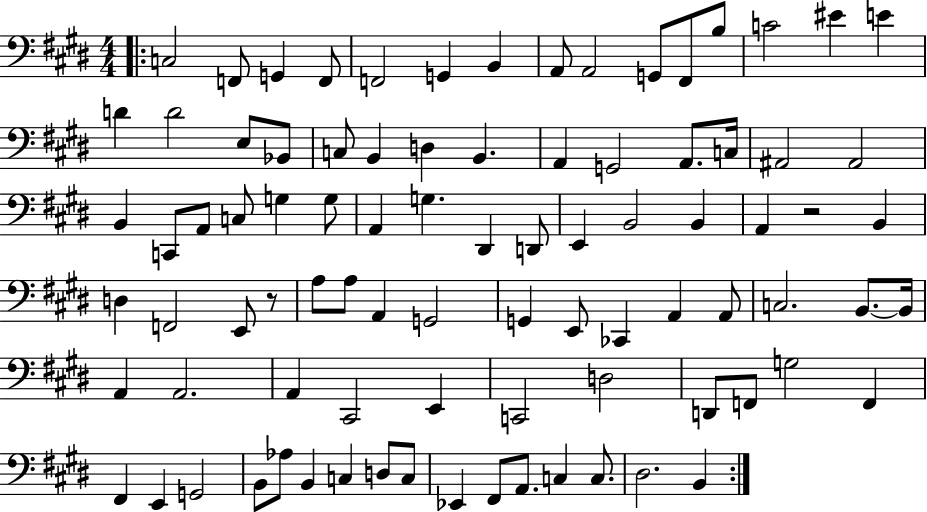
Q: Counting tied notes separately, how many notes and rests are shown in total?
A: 88